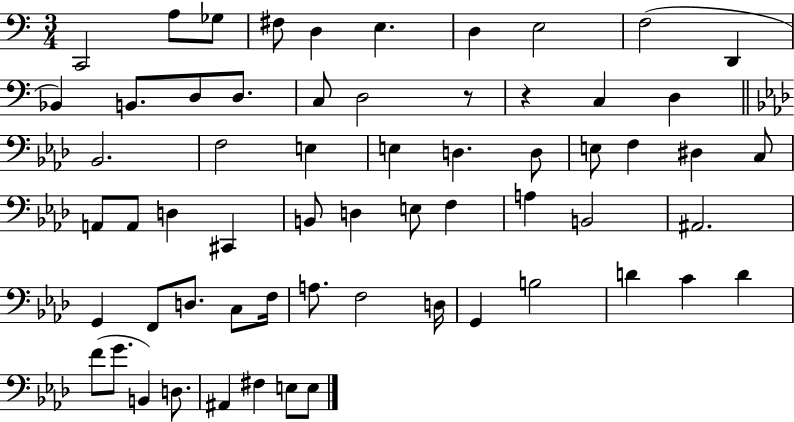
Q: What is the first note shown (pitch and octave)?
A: C2